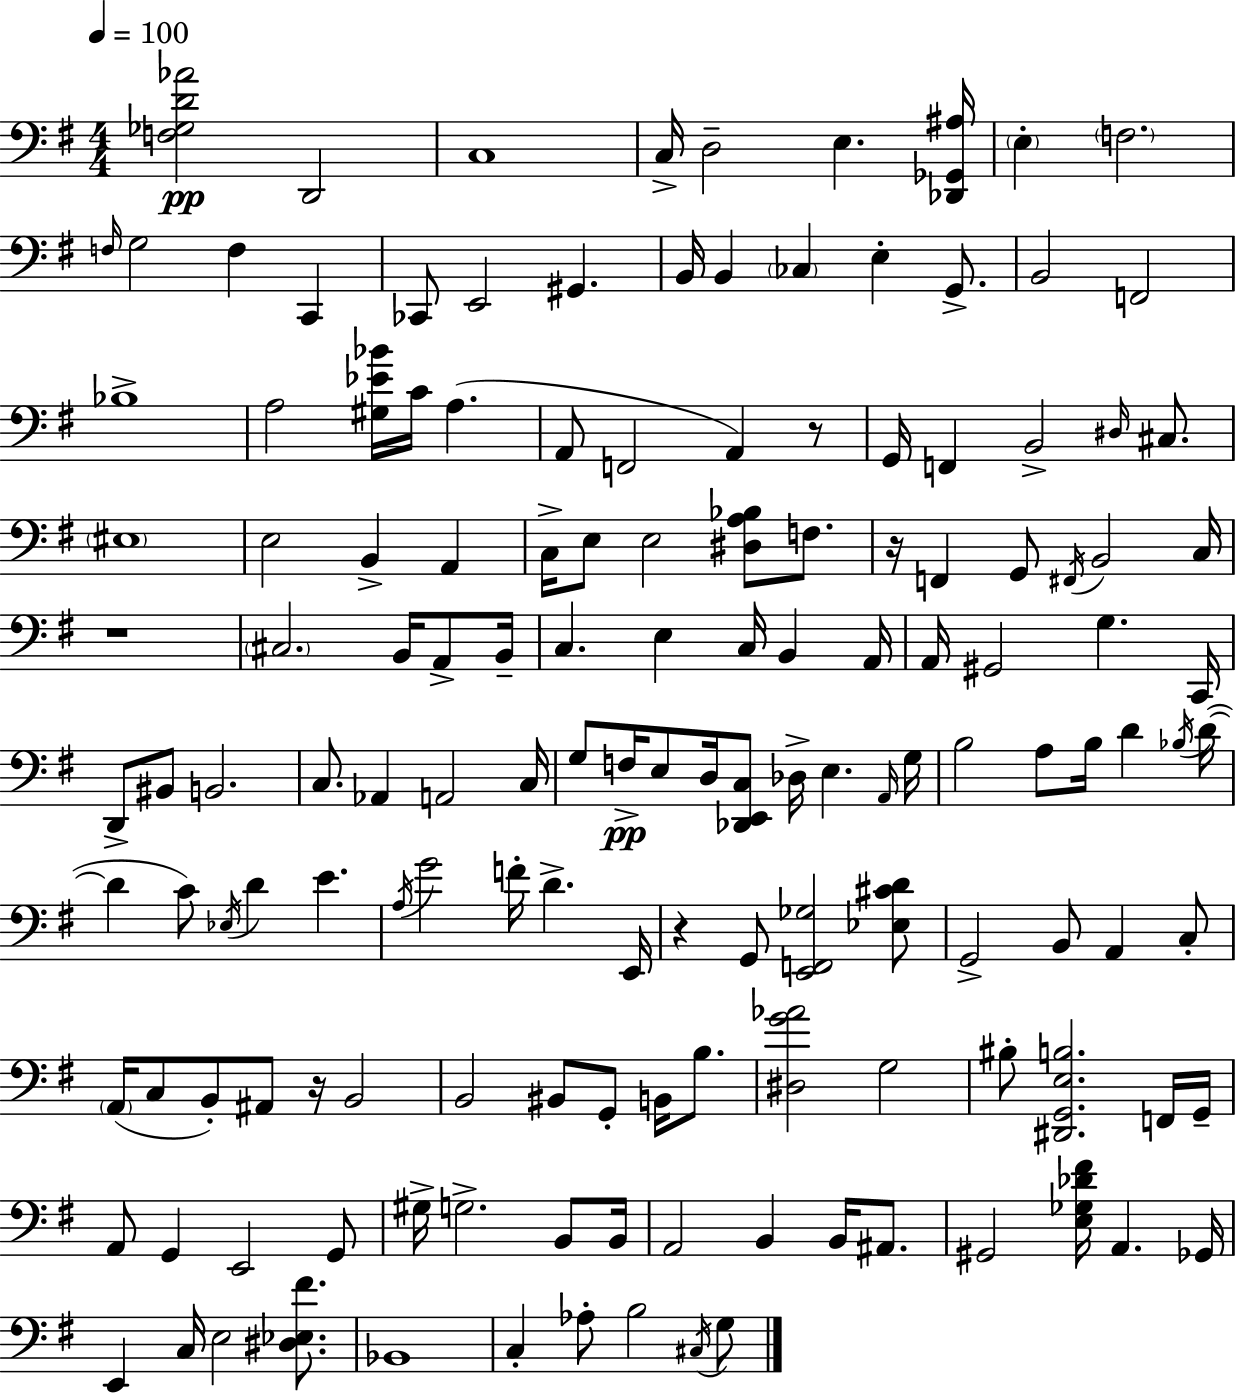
{
  \clef bass
  \numericTimeSignature
  \time 4/4
  \key g \major
  \tempo 4 = 100
  <f ges d' aes'>2\pp d,2 | c1 | c16-> d2-- e4. <des, ges, ais>16 | \parenthesize e4-. \parenthesize f2. | \break \grace { f16 } g2 f4 c,4 | ces,8 e,2 gis,4. | b,16 b,4 \parenthesize ces4 e4-. g,8.-> | b,2 f,2 | \break bes1-> | a2 <gis ees' bes'>16 c'16 a4.( | a,8 f,2 a,4) r8 | g,16 f,4 b,2-> \grace { dis16 } cis8. | \break \parenthesize eis1 | e2 b,4-> a,4 | c16-> e8 e2 <dis a bes>8 f8. | r16 f,4 g,8 \acciaccatura { fis,16 } b,2 c16 | \break r1 | \parenthesize cis2. b,16 a,8-> b,16-- | c4. e4 c16 b,4 a,16 | a,16 gis,2 g4. c,16 | \break d,8-> bis,8 b,2. | c8. aes,4 a,2 c16 | g8 f16->\pp e8 d16 <des, e, c>8 des16-> e4. \grace { a,16 } g16 | b2 a8 b16 d'4 \acciaccatura { bes16 }( d'16~ | \break d'4 c'8) \acciaccatura { ees16 } d'4 e'4. | \acciaccatura { a16 } g'2 f'16-. d'4.-> e,16 | r4 g,8 <e, f, ges>2 <ees cis' d'>8 | g,2-> b,8 a,4 c8-. | \break \parenthesize a,16( c8 b,8-.) ais,8 r16 b,2 | b,2 bis,8 g,8-. b,16 b8. | <dis g' aes'>2 g2 | bis8-. <dis, g, e b>2. f,16 g,16-- | \break a,8 g,4 e,2 g,8 | gis16-> g2.-> b,8 b,16 | a,2 b,4 b,16 ais,8. | gis,2 <e ges des' fis'>16 a,4. ges,16 | \break e,4 c16 e2 <dis ees fis'>8. | bes,1 | c4-. aes8-. b2 \acciaccatura { cis16 } g8 | \bar "|."
}